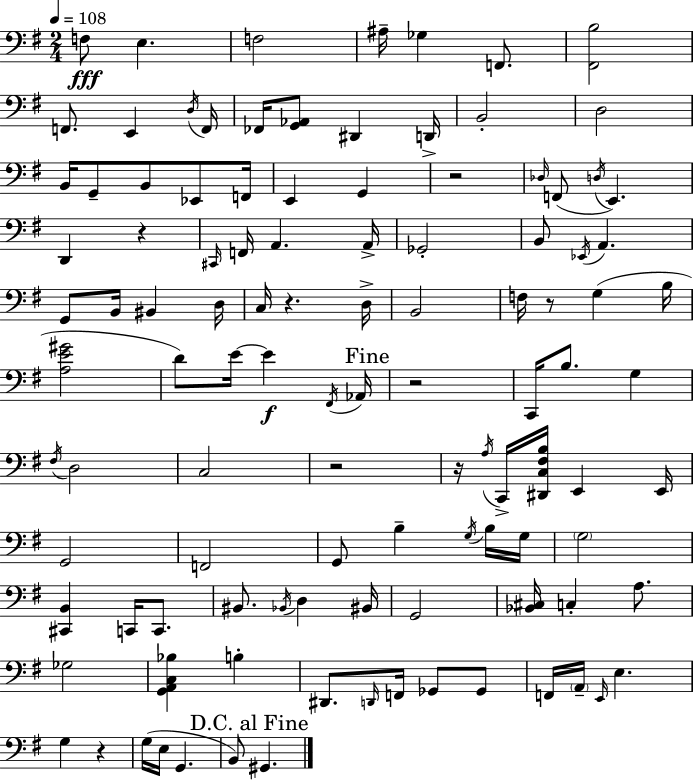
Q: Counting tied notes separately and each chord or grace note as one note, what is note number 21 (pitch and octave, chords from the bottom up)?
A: Eb2